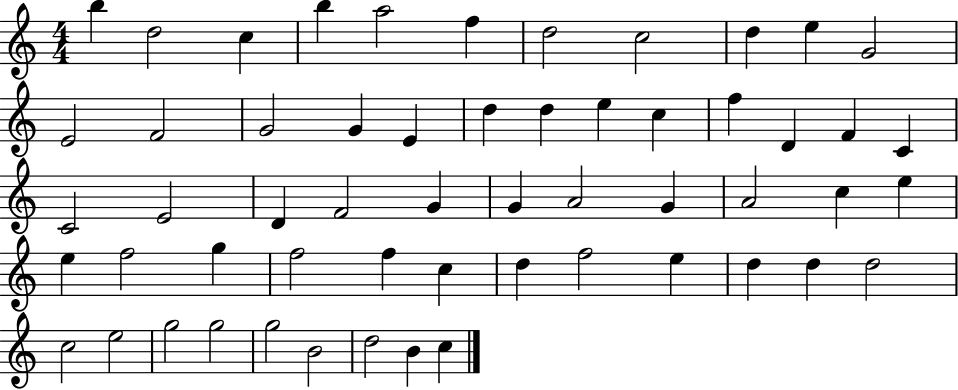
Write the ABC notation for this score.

X:1
T:
M:4/4
L:1/8
K:C
b2 d4 c2 | b2 a4 f2 | d4 c4 | d2 e2 G4 |
E4 F4 | G4 G2 E2 | d2 d2 e2 c2 | f2 D2 F2 C2 |
C4 E4 | D2 F4 G2 | G2 A4 G2 | A4 c2 e2 |
e2 f4 g2 | f4 f2 c2 | d2 f4 e2 | d2 d2 d4 |
c4 e4 | g4 g4 | g4 B4 | d4 B2 c2 |]